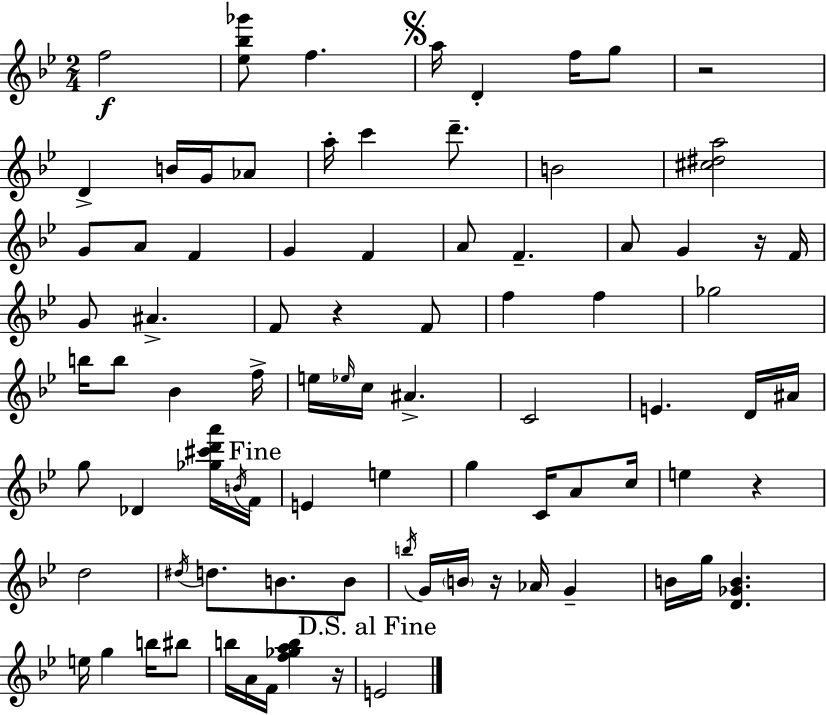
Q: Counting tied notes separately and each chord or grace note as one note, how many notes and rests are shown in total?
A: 85